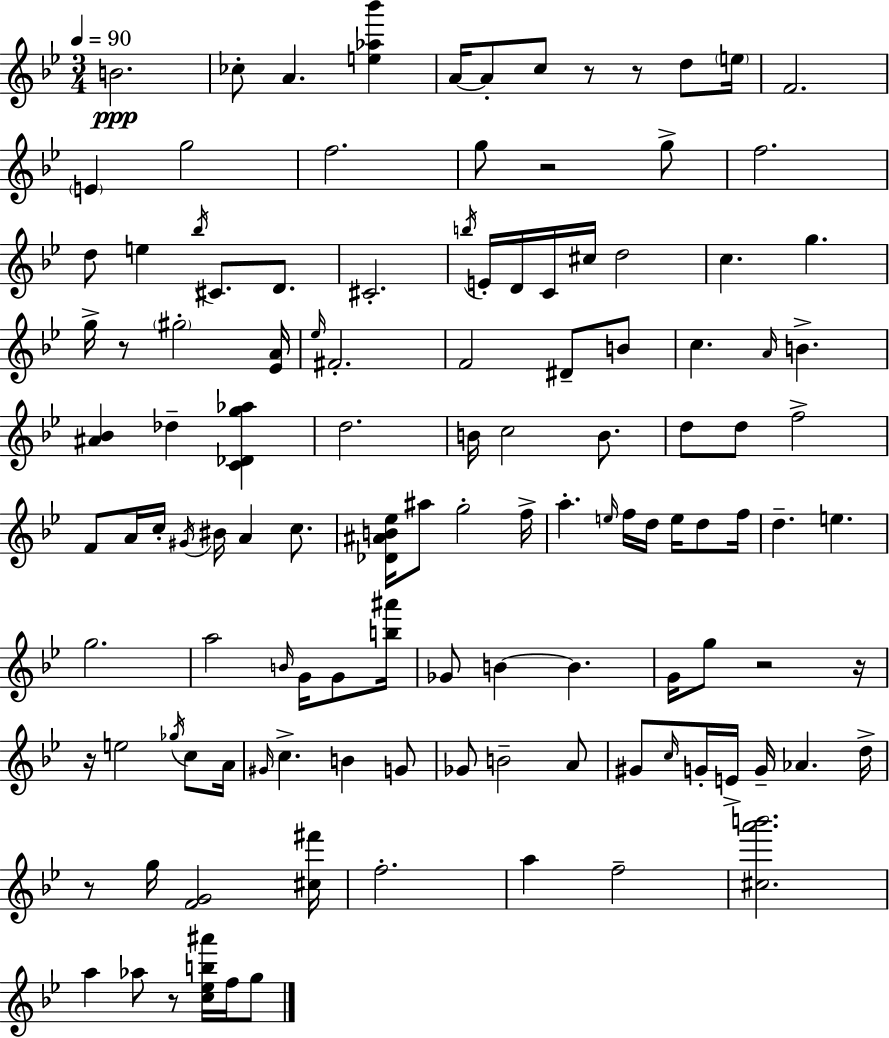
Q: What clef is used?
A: treble